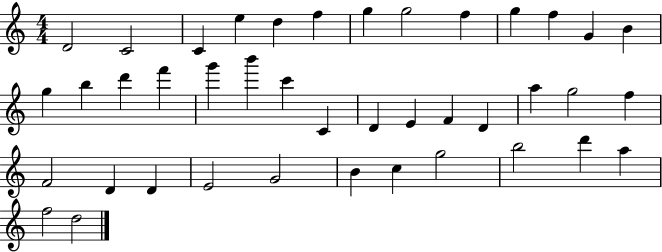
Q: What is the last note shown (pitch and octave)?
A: D5